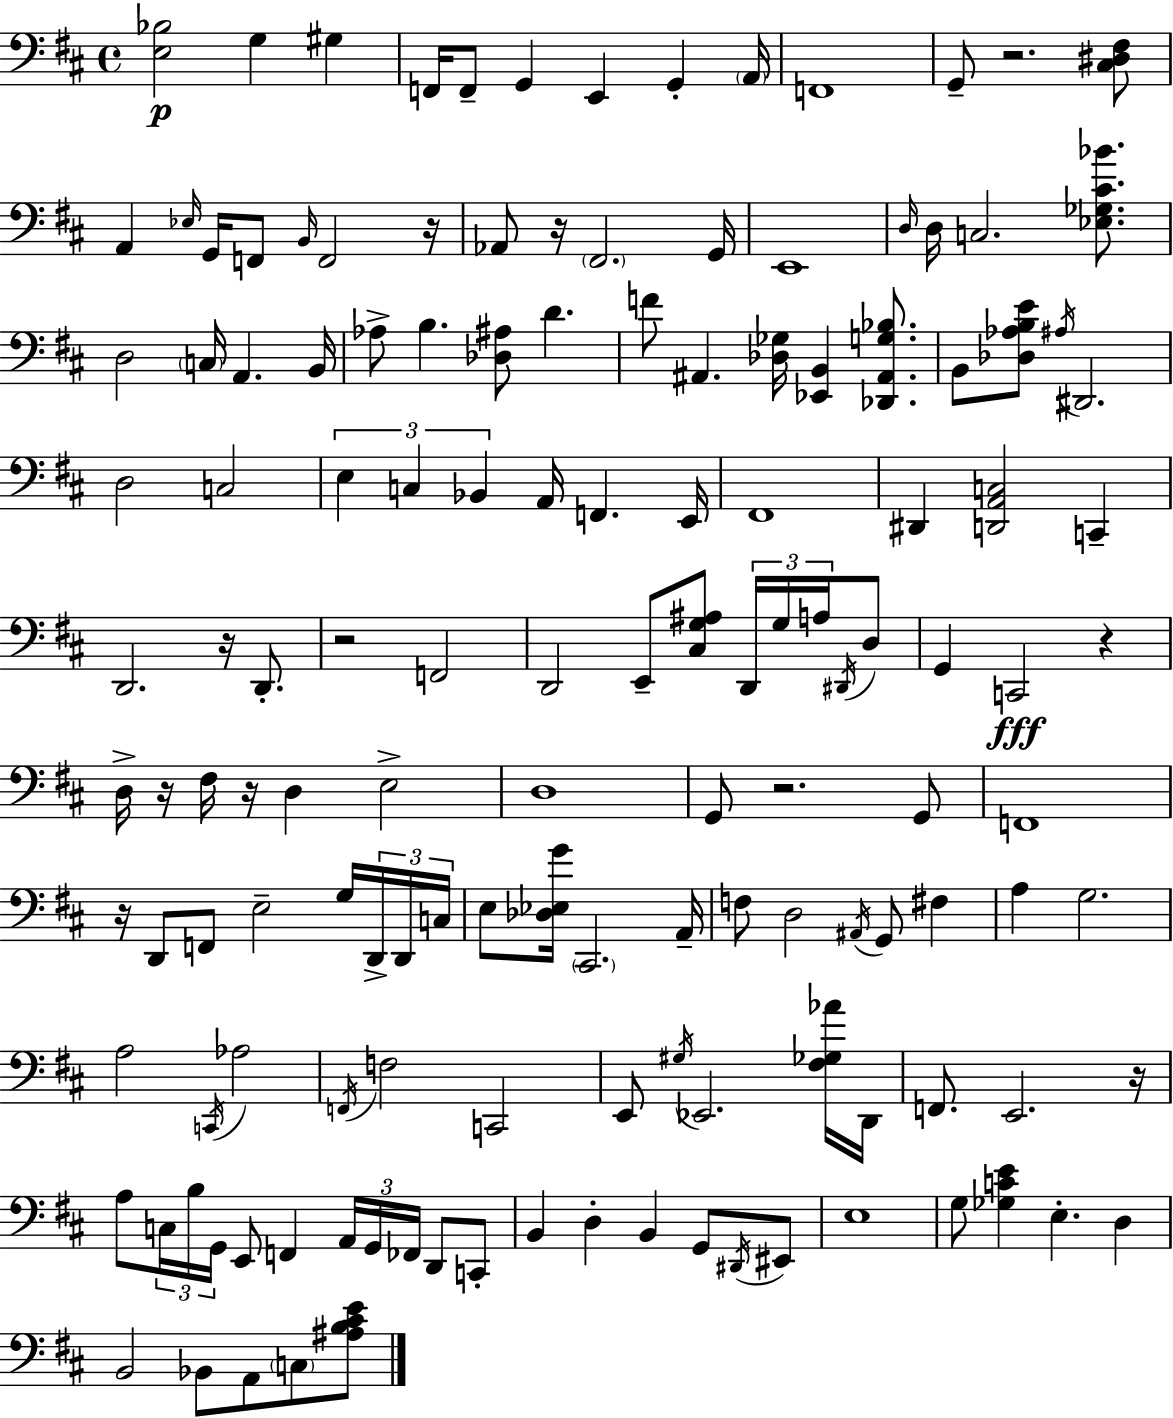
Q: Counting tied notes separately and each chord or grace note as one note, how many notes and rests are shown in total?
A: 145